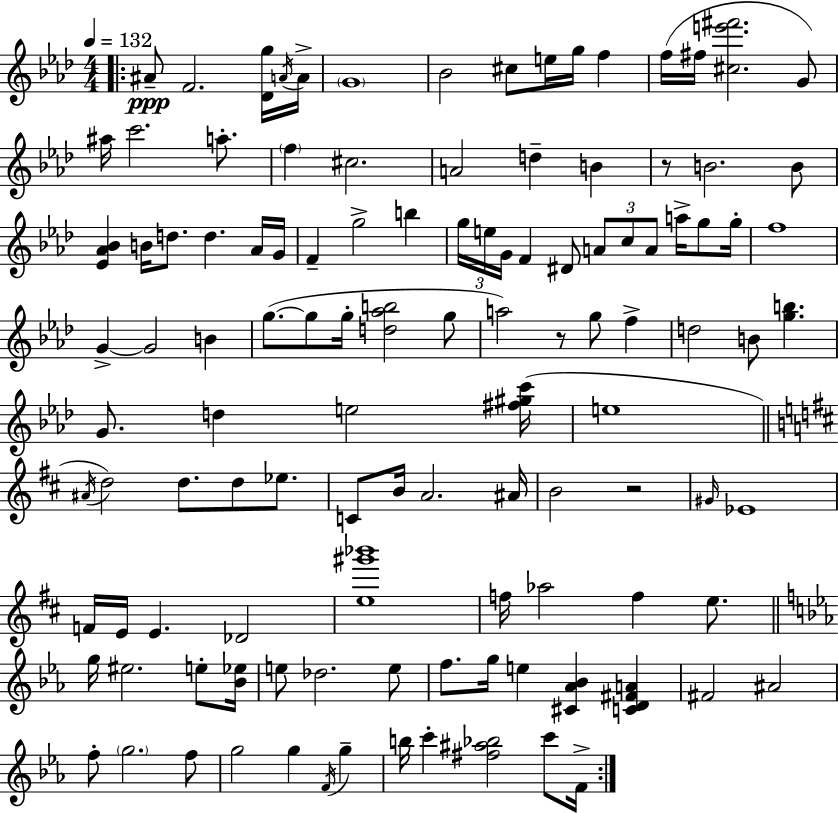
{
  \clef treble
  \numericTimeSignature
  \time 4/4
  \key aes \major
  \tempo 4 = 132
  \repeat volta 2 { \bar ".|:" ais'8--\ppp f'2. <des' g''>16 \acciaccatura { a'16 } a'16-> | \parenthesize g'1 | bes'2 cis''8 e''16 g''16 f''4 | f''16( fis''16 <cis'' e''' fis'''>2. g'8) | \break ais''16 c'''2. a''8.-. | \parenthesize f''4 cis''2. | a'2 d''4-- b'4 | r8 b'2. b'8 | \break <ees' aes' bes'>4 b'16 d''8. d''4. aes'16 g'16 | f'4-- g''2-> b''4 | \tuplet 3/2 { g''16 e''16 g'16 } f'4 dis'8 \tuplet 3/2 { a'8 c''8 a'8 } a''16-> g''8 g''16-. | f''1 | \break g'4->~ g'2 b'4 | g''8.~( g''8 g''16-. <d'' aes'' b''>2 g''8 | a''2) r8 g''8 f''4-> | d''2 b'8 <g'' b''>4. | \break g'8. d''4 e''2 <fis'' gis'' c'''>16( | e''1 | \bar "||" \break \key b \minor \acciaccatura { ais'16 } d''2) d''8. d''8 ees''8. | c'8 b'16 a'2. ais'16 | b'2 r2 | \grace { gis'16 } ees'1 | \break f'16 e'16 e'4. des'2 | <e'' gis''' bes'''>1 | f''16 aes''2 f''4 e''8. | \bar "||" \break \key ees \major g''16 eis''2. e''8-. <bes' ees''>16 | e''8 des''2. e''8 | f''8. g''16 e''4 <cis' aes' bes'>4 <c' d' fis' a'>4 | fis'2 ais'2 | \break f''8-. \parenthesize g''2. f''8 | g''2 g''4 \acciaccatura { f'16 } g''4-- | b''16 c'''4-. <fis'' ais'' bes''>2 c'''8 f'16-> | }
}